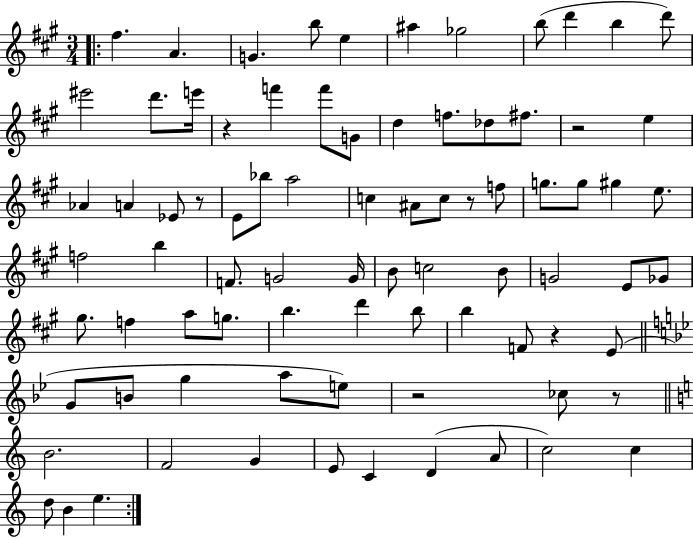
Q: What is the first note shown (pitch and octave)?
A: F#5